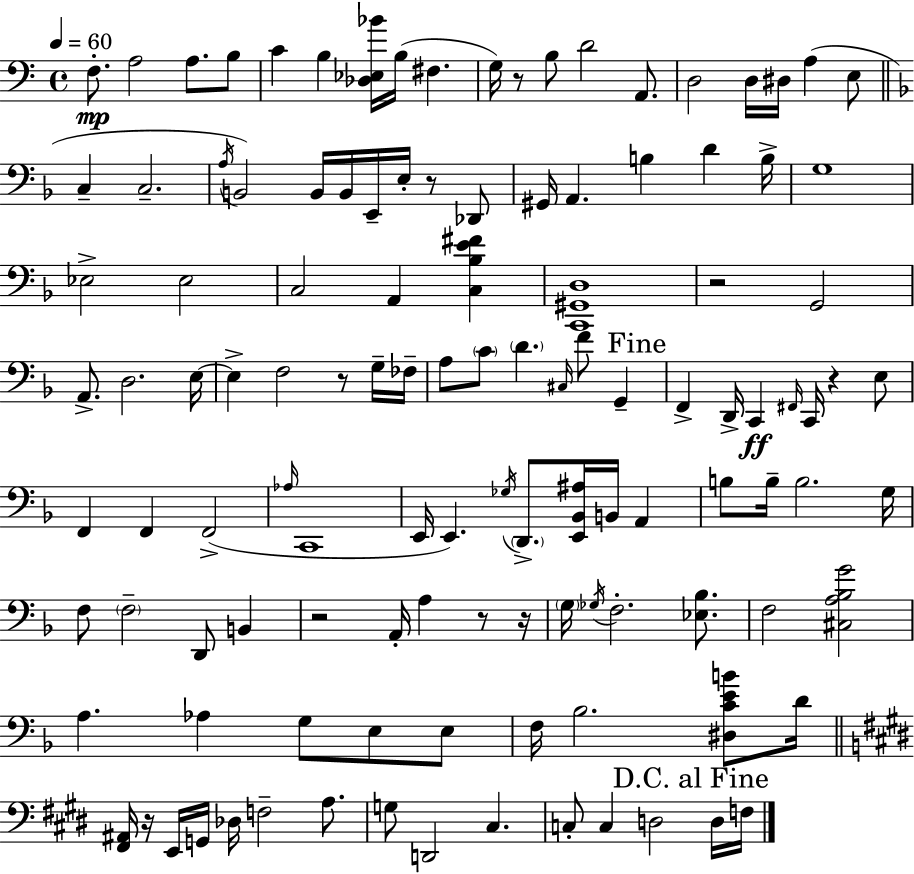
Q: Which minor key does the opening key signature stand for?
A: A minor